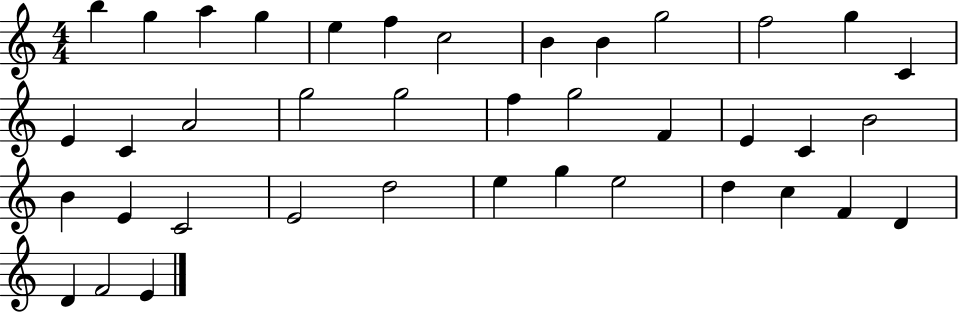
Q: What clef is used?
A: treble